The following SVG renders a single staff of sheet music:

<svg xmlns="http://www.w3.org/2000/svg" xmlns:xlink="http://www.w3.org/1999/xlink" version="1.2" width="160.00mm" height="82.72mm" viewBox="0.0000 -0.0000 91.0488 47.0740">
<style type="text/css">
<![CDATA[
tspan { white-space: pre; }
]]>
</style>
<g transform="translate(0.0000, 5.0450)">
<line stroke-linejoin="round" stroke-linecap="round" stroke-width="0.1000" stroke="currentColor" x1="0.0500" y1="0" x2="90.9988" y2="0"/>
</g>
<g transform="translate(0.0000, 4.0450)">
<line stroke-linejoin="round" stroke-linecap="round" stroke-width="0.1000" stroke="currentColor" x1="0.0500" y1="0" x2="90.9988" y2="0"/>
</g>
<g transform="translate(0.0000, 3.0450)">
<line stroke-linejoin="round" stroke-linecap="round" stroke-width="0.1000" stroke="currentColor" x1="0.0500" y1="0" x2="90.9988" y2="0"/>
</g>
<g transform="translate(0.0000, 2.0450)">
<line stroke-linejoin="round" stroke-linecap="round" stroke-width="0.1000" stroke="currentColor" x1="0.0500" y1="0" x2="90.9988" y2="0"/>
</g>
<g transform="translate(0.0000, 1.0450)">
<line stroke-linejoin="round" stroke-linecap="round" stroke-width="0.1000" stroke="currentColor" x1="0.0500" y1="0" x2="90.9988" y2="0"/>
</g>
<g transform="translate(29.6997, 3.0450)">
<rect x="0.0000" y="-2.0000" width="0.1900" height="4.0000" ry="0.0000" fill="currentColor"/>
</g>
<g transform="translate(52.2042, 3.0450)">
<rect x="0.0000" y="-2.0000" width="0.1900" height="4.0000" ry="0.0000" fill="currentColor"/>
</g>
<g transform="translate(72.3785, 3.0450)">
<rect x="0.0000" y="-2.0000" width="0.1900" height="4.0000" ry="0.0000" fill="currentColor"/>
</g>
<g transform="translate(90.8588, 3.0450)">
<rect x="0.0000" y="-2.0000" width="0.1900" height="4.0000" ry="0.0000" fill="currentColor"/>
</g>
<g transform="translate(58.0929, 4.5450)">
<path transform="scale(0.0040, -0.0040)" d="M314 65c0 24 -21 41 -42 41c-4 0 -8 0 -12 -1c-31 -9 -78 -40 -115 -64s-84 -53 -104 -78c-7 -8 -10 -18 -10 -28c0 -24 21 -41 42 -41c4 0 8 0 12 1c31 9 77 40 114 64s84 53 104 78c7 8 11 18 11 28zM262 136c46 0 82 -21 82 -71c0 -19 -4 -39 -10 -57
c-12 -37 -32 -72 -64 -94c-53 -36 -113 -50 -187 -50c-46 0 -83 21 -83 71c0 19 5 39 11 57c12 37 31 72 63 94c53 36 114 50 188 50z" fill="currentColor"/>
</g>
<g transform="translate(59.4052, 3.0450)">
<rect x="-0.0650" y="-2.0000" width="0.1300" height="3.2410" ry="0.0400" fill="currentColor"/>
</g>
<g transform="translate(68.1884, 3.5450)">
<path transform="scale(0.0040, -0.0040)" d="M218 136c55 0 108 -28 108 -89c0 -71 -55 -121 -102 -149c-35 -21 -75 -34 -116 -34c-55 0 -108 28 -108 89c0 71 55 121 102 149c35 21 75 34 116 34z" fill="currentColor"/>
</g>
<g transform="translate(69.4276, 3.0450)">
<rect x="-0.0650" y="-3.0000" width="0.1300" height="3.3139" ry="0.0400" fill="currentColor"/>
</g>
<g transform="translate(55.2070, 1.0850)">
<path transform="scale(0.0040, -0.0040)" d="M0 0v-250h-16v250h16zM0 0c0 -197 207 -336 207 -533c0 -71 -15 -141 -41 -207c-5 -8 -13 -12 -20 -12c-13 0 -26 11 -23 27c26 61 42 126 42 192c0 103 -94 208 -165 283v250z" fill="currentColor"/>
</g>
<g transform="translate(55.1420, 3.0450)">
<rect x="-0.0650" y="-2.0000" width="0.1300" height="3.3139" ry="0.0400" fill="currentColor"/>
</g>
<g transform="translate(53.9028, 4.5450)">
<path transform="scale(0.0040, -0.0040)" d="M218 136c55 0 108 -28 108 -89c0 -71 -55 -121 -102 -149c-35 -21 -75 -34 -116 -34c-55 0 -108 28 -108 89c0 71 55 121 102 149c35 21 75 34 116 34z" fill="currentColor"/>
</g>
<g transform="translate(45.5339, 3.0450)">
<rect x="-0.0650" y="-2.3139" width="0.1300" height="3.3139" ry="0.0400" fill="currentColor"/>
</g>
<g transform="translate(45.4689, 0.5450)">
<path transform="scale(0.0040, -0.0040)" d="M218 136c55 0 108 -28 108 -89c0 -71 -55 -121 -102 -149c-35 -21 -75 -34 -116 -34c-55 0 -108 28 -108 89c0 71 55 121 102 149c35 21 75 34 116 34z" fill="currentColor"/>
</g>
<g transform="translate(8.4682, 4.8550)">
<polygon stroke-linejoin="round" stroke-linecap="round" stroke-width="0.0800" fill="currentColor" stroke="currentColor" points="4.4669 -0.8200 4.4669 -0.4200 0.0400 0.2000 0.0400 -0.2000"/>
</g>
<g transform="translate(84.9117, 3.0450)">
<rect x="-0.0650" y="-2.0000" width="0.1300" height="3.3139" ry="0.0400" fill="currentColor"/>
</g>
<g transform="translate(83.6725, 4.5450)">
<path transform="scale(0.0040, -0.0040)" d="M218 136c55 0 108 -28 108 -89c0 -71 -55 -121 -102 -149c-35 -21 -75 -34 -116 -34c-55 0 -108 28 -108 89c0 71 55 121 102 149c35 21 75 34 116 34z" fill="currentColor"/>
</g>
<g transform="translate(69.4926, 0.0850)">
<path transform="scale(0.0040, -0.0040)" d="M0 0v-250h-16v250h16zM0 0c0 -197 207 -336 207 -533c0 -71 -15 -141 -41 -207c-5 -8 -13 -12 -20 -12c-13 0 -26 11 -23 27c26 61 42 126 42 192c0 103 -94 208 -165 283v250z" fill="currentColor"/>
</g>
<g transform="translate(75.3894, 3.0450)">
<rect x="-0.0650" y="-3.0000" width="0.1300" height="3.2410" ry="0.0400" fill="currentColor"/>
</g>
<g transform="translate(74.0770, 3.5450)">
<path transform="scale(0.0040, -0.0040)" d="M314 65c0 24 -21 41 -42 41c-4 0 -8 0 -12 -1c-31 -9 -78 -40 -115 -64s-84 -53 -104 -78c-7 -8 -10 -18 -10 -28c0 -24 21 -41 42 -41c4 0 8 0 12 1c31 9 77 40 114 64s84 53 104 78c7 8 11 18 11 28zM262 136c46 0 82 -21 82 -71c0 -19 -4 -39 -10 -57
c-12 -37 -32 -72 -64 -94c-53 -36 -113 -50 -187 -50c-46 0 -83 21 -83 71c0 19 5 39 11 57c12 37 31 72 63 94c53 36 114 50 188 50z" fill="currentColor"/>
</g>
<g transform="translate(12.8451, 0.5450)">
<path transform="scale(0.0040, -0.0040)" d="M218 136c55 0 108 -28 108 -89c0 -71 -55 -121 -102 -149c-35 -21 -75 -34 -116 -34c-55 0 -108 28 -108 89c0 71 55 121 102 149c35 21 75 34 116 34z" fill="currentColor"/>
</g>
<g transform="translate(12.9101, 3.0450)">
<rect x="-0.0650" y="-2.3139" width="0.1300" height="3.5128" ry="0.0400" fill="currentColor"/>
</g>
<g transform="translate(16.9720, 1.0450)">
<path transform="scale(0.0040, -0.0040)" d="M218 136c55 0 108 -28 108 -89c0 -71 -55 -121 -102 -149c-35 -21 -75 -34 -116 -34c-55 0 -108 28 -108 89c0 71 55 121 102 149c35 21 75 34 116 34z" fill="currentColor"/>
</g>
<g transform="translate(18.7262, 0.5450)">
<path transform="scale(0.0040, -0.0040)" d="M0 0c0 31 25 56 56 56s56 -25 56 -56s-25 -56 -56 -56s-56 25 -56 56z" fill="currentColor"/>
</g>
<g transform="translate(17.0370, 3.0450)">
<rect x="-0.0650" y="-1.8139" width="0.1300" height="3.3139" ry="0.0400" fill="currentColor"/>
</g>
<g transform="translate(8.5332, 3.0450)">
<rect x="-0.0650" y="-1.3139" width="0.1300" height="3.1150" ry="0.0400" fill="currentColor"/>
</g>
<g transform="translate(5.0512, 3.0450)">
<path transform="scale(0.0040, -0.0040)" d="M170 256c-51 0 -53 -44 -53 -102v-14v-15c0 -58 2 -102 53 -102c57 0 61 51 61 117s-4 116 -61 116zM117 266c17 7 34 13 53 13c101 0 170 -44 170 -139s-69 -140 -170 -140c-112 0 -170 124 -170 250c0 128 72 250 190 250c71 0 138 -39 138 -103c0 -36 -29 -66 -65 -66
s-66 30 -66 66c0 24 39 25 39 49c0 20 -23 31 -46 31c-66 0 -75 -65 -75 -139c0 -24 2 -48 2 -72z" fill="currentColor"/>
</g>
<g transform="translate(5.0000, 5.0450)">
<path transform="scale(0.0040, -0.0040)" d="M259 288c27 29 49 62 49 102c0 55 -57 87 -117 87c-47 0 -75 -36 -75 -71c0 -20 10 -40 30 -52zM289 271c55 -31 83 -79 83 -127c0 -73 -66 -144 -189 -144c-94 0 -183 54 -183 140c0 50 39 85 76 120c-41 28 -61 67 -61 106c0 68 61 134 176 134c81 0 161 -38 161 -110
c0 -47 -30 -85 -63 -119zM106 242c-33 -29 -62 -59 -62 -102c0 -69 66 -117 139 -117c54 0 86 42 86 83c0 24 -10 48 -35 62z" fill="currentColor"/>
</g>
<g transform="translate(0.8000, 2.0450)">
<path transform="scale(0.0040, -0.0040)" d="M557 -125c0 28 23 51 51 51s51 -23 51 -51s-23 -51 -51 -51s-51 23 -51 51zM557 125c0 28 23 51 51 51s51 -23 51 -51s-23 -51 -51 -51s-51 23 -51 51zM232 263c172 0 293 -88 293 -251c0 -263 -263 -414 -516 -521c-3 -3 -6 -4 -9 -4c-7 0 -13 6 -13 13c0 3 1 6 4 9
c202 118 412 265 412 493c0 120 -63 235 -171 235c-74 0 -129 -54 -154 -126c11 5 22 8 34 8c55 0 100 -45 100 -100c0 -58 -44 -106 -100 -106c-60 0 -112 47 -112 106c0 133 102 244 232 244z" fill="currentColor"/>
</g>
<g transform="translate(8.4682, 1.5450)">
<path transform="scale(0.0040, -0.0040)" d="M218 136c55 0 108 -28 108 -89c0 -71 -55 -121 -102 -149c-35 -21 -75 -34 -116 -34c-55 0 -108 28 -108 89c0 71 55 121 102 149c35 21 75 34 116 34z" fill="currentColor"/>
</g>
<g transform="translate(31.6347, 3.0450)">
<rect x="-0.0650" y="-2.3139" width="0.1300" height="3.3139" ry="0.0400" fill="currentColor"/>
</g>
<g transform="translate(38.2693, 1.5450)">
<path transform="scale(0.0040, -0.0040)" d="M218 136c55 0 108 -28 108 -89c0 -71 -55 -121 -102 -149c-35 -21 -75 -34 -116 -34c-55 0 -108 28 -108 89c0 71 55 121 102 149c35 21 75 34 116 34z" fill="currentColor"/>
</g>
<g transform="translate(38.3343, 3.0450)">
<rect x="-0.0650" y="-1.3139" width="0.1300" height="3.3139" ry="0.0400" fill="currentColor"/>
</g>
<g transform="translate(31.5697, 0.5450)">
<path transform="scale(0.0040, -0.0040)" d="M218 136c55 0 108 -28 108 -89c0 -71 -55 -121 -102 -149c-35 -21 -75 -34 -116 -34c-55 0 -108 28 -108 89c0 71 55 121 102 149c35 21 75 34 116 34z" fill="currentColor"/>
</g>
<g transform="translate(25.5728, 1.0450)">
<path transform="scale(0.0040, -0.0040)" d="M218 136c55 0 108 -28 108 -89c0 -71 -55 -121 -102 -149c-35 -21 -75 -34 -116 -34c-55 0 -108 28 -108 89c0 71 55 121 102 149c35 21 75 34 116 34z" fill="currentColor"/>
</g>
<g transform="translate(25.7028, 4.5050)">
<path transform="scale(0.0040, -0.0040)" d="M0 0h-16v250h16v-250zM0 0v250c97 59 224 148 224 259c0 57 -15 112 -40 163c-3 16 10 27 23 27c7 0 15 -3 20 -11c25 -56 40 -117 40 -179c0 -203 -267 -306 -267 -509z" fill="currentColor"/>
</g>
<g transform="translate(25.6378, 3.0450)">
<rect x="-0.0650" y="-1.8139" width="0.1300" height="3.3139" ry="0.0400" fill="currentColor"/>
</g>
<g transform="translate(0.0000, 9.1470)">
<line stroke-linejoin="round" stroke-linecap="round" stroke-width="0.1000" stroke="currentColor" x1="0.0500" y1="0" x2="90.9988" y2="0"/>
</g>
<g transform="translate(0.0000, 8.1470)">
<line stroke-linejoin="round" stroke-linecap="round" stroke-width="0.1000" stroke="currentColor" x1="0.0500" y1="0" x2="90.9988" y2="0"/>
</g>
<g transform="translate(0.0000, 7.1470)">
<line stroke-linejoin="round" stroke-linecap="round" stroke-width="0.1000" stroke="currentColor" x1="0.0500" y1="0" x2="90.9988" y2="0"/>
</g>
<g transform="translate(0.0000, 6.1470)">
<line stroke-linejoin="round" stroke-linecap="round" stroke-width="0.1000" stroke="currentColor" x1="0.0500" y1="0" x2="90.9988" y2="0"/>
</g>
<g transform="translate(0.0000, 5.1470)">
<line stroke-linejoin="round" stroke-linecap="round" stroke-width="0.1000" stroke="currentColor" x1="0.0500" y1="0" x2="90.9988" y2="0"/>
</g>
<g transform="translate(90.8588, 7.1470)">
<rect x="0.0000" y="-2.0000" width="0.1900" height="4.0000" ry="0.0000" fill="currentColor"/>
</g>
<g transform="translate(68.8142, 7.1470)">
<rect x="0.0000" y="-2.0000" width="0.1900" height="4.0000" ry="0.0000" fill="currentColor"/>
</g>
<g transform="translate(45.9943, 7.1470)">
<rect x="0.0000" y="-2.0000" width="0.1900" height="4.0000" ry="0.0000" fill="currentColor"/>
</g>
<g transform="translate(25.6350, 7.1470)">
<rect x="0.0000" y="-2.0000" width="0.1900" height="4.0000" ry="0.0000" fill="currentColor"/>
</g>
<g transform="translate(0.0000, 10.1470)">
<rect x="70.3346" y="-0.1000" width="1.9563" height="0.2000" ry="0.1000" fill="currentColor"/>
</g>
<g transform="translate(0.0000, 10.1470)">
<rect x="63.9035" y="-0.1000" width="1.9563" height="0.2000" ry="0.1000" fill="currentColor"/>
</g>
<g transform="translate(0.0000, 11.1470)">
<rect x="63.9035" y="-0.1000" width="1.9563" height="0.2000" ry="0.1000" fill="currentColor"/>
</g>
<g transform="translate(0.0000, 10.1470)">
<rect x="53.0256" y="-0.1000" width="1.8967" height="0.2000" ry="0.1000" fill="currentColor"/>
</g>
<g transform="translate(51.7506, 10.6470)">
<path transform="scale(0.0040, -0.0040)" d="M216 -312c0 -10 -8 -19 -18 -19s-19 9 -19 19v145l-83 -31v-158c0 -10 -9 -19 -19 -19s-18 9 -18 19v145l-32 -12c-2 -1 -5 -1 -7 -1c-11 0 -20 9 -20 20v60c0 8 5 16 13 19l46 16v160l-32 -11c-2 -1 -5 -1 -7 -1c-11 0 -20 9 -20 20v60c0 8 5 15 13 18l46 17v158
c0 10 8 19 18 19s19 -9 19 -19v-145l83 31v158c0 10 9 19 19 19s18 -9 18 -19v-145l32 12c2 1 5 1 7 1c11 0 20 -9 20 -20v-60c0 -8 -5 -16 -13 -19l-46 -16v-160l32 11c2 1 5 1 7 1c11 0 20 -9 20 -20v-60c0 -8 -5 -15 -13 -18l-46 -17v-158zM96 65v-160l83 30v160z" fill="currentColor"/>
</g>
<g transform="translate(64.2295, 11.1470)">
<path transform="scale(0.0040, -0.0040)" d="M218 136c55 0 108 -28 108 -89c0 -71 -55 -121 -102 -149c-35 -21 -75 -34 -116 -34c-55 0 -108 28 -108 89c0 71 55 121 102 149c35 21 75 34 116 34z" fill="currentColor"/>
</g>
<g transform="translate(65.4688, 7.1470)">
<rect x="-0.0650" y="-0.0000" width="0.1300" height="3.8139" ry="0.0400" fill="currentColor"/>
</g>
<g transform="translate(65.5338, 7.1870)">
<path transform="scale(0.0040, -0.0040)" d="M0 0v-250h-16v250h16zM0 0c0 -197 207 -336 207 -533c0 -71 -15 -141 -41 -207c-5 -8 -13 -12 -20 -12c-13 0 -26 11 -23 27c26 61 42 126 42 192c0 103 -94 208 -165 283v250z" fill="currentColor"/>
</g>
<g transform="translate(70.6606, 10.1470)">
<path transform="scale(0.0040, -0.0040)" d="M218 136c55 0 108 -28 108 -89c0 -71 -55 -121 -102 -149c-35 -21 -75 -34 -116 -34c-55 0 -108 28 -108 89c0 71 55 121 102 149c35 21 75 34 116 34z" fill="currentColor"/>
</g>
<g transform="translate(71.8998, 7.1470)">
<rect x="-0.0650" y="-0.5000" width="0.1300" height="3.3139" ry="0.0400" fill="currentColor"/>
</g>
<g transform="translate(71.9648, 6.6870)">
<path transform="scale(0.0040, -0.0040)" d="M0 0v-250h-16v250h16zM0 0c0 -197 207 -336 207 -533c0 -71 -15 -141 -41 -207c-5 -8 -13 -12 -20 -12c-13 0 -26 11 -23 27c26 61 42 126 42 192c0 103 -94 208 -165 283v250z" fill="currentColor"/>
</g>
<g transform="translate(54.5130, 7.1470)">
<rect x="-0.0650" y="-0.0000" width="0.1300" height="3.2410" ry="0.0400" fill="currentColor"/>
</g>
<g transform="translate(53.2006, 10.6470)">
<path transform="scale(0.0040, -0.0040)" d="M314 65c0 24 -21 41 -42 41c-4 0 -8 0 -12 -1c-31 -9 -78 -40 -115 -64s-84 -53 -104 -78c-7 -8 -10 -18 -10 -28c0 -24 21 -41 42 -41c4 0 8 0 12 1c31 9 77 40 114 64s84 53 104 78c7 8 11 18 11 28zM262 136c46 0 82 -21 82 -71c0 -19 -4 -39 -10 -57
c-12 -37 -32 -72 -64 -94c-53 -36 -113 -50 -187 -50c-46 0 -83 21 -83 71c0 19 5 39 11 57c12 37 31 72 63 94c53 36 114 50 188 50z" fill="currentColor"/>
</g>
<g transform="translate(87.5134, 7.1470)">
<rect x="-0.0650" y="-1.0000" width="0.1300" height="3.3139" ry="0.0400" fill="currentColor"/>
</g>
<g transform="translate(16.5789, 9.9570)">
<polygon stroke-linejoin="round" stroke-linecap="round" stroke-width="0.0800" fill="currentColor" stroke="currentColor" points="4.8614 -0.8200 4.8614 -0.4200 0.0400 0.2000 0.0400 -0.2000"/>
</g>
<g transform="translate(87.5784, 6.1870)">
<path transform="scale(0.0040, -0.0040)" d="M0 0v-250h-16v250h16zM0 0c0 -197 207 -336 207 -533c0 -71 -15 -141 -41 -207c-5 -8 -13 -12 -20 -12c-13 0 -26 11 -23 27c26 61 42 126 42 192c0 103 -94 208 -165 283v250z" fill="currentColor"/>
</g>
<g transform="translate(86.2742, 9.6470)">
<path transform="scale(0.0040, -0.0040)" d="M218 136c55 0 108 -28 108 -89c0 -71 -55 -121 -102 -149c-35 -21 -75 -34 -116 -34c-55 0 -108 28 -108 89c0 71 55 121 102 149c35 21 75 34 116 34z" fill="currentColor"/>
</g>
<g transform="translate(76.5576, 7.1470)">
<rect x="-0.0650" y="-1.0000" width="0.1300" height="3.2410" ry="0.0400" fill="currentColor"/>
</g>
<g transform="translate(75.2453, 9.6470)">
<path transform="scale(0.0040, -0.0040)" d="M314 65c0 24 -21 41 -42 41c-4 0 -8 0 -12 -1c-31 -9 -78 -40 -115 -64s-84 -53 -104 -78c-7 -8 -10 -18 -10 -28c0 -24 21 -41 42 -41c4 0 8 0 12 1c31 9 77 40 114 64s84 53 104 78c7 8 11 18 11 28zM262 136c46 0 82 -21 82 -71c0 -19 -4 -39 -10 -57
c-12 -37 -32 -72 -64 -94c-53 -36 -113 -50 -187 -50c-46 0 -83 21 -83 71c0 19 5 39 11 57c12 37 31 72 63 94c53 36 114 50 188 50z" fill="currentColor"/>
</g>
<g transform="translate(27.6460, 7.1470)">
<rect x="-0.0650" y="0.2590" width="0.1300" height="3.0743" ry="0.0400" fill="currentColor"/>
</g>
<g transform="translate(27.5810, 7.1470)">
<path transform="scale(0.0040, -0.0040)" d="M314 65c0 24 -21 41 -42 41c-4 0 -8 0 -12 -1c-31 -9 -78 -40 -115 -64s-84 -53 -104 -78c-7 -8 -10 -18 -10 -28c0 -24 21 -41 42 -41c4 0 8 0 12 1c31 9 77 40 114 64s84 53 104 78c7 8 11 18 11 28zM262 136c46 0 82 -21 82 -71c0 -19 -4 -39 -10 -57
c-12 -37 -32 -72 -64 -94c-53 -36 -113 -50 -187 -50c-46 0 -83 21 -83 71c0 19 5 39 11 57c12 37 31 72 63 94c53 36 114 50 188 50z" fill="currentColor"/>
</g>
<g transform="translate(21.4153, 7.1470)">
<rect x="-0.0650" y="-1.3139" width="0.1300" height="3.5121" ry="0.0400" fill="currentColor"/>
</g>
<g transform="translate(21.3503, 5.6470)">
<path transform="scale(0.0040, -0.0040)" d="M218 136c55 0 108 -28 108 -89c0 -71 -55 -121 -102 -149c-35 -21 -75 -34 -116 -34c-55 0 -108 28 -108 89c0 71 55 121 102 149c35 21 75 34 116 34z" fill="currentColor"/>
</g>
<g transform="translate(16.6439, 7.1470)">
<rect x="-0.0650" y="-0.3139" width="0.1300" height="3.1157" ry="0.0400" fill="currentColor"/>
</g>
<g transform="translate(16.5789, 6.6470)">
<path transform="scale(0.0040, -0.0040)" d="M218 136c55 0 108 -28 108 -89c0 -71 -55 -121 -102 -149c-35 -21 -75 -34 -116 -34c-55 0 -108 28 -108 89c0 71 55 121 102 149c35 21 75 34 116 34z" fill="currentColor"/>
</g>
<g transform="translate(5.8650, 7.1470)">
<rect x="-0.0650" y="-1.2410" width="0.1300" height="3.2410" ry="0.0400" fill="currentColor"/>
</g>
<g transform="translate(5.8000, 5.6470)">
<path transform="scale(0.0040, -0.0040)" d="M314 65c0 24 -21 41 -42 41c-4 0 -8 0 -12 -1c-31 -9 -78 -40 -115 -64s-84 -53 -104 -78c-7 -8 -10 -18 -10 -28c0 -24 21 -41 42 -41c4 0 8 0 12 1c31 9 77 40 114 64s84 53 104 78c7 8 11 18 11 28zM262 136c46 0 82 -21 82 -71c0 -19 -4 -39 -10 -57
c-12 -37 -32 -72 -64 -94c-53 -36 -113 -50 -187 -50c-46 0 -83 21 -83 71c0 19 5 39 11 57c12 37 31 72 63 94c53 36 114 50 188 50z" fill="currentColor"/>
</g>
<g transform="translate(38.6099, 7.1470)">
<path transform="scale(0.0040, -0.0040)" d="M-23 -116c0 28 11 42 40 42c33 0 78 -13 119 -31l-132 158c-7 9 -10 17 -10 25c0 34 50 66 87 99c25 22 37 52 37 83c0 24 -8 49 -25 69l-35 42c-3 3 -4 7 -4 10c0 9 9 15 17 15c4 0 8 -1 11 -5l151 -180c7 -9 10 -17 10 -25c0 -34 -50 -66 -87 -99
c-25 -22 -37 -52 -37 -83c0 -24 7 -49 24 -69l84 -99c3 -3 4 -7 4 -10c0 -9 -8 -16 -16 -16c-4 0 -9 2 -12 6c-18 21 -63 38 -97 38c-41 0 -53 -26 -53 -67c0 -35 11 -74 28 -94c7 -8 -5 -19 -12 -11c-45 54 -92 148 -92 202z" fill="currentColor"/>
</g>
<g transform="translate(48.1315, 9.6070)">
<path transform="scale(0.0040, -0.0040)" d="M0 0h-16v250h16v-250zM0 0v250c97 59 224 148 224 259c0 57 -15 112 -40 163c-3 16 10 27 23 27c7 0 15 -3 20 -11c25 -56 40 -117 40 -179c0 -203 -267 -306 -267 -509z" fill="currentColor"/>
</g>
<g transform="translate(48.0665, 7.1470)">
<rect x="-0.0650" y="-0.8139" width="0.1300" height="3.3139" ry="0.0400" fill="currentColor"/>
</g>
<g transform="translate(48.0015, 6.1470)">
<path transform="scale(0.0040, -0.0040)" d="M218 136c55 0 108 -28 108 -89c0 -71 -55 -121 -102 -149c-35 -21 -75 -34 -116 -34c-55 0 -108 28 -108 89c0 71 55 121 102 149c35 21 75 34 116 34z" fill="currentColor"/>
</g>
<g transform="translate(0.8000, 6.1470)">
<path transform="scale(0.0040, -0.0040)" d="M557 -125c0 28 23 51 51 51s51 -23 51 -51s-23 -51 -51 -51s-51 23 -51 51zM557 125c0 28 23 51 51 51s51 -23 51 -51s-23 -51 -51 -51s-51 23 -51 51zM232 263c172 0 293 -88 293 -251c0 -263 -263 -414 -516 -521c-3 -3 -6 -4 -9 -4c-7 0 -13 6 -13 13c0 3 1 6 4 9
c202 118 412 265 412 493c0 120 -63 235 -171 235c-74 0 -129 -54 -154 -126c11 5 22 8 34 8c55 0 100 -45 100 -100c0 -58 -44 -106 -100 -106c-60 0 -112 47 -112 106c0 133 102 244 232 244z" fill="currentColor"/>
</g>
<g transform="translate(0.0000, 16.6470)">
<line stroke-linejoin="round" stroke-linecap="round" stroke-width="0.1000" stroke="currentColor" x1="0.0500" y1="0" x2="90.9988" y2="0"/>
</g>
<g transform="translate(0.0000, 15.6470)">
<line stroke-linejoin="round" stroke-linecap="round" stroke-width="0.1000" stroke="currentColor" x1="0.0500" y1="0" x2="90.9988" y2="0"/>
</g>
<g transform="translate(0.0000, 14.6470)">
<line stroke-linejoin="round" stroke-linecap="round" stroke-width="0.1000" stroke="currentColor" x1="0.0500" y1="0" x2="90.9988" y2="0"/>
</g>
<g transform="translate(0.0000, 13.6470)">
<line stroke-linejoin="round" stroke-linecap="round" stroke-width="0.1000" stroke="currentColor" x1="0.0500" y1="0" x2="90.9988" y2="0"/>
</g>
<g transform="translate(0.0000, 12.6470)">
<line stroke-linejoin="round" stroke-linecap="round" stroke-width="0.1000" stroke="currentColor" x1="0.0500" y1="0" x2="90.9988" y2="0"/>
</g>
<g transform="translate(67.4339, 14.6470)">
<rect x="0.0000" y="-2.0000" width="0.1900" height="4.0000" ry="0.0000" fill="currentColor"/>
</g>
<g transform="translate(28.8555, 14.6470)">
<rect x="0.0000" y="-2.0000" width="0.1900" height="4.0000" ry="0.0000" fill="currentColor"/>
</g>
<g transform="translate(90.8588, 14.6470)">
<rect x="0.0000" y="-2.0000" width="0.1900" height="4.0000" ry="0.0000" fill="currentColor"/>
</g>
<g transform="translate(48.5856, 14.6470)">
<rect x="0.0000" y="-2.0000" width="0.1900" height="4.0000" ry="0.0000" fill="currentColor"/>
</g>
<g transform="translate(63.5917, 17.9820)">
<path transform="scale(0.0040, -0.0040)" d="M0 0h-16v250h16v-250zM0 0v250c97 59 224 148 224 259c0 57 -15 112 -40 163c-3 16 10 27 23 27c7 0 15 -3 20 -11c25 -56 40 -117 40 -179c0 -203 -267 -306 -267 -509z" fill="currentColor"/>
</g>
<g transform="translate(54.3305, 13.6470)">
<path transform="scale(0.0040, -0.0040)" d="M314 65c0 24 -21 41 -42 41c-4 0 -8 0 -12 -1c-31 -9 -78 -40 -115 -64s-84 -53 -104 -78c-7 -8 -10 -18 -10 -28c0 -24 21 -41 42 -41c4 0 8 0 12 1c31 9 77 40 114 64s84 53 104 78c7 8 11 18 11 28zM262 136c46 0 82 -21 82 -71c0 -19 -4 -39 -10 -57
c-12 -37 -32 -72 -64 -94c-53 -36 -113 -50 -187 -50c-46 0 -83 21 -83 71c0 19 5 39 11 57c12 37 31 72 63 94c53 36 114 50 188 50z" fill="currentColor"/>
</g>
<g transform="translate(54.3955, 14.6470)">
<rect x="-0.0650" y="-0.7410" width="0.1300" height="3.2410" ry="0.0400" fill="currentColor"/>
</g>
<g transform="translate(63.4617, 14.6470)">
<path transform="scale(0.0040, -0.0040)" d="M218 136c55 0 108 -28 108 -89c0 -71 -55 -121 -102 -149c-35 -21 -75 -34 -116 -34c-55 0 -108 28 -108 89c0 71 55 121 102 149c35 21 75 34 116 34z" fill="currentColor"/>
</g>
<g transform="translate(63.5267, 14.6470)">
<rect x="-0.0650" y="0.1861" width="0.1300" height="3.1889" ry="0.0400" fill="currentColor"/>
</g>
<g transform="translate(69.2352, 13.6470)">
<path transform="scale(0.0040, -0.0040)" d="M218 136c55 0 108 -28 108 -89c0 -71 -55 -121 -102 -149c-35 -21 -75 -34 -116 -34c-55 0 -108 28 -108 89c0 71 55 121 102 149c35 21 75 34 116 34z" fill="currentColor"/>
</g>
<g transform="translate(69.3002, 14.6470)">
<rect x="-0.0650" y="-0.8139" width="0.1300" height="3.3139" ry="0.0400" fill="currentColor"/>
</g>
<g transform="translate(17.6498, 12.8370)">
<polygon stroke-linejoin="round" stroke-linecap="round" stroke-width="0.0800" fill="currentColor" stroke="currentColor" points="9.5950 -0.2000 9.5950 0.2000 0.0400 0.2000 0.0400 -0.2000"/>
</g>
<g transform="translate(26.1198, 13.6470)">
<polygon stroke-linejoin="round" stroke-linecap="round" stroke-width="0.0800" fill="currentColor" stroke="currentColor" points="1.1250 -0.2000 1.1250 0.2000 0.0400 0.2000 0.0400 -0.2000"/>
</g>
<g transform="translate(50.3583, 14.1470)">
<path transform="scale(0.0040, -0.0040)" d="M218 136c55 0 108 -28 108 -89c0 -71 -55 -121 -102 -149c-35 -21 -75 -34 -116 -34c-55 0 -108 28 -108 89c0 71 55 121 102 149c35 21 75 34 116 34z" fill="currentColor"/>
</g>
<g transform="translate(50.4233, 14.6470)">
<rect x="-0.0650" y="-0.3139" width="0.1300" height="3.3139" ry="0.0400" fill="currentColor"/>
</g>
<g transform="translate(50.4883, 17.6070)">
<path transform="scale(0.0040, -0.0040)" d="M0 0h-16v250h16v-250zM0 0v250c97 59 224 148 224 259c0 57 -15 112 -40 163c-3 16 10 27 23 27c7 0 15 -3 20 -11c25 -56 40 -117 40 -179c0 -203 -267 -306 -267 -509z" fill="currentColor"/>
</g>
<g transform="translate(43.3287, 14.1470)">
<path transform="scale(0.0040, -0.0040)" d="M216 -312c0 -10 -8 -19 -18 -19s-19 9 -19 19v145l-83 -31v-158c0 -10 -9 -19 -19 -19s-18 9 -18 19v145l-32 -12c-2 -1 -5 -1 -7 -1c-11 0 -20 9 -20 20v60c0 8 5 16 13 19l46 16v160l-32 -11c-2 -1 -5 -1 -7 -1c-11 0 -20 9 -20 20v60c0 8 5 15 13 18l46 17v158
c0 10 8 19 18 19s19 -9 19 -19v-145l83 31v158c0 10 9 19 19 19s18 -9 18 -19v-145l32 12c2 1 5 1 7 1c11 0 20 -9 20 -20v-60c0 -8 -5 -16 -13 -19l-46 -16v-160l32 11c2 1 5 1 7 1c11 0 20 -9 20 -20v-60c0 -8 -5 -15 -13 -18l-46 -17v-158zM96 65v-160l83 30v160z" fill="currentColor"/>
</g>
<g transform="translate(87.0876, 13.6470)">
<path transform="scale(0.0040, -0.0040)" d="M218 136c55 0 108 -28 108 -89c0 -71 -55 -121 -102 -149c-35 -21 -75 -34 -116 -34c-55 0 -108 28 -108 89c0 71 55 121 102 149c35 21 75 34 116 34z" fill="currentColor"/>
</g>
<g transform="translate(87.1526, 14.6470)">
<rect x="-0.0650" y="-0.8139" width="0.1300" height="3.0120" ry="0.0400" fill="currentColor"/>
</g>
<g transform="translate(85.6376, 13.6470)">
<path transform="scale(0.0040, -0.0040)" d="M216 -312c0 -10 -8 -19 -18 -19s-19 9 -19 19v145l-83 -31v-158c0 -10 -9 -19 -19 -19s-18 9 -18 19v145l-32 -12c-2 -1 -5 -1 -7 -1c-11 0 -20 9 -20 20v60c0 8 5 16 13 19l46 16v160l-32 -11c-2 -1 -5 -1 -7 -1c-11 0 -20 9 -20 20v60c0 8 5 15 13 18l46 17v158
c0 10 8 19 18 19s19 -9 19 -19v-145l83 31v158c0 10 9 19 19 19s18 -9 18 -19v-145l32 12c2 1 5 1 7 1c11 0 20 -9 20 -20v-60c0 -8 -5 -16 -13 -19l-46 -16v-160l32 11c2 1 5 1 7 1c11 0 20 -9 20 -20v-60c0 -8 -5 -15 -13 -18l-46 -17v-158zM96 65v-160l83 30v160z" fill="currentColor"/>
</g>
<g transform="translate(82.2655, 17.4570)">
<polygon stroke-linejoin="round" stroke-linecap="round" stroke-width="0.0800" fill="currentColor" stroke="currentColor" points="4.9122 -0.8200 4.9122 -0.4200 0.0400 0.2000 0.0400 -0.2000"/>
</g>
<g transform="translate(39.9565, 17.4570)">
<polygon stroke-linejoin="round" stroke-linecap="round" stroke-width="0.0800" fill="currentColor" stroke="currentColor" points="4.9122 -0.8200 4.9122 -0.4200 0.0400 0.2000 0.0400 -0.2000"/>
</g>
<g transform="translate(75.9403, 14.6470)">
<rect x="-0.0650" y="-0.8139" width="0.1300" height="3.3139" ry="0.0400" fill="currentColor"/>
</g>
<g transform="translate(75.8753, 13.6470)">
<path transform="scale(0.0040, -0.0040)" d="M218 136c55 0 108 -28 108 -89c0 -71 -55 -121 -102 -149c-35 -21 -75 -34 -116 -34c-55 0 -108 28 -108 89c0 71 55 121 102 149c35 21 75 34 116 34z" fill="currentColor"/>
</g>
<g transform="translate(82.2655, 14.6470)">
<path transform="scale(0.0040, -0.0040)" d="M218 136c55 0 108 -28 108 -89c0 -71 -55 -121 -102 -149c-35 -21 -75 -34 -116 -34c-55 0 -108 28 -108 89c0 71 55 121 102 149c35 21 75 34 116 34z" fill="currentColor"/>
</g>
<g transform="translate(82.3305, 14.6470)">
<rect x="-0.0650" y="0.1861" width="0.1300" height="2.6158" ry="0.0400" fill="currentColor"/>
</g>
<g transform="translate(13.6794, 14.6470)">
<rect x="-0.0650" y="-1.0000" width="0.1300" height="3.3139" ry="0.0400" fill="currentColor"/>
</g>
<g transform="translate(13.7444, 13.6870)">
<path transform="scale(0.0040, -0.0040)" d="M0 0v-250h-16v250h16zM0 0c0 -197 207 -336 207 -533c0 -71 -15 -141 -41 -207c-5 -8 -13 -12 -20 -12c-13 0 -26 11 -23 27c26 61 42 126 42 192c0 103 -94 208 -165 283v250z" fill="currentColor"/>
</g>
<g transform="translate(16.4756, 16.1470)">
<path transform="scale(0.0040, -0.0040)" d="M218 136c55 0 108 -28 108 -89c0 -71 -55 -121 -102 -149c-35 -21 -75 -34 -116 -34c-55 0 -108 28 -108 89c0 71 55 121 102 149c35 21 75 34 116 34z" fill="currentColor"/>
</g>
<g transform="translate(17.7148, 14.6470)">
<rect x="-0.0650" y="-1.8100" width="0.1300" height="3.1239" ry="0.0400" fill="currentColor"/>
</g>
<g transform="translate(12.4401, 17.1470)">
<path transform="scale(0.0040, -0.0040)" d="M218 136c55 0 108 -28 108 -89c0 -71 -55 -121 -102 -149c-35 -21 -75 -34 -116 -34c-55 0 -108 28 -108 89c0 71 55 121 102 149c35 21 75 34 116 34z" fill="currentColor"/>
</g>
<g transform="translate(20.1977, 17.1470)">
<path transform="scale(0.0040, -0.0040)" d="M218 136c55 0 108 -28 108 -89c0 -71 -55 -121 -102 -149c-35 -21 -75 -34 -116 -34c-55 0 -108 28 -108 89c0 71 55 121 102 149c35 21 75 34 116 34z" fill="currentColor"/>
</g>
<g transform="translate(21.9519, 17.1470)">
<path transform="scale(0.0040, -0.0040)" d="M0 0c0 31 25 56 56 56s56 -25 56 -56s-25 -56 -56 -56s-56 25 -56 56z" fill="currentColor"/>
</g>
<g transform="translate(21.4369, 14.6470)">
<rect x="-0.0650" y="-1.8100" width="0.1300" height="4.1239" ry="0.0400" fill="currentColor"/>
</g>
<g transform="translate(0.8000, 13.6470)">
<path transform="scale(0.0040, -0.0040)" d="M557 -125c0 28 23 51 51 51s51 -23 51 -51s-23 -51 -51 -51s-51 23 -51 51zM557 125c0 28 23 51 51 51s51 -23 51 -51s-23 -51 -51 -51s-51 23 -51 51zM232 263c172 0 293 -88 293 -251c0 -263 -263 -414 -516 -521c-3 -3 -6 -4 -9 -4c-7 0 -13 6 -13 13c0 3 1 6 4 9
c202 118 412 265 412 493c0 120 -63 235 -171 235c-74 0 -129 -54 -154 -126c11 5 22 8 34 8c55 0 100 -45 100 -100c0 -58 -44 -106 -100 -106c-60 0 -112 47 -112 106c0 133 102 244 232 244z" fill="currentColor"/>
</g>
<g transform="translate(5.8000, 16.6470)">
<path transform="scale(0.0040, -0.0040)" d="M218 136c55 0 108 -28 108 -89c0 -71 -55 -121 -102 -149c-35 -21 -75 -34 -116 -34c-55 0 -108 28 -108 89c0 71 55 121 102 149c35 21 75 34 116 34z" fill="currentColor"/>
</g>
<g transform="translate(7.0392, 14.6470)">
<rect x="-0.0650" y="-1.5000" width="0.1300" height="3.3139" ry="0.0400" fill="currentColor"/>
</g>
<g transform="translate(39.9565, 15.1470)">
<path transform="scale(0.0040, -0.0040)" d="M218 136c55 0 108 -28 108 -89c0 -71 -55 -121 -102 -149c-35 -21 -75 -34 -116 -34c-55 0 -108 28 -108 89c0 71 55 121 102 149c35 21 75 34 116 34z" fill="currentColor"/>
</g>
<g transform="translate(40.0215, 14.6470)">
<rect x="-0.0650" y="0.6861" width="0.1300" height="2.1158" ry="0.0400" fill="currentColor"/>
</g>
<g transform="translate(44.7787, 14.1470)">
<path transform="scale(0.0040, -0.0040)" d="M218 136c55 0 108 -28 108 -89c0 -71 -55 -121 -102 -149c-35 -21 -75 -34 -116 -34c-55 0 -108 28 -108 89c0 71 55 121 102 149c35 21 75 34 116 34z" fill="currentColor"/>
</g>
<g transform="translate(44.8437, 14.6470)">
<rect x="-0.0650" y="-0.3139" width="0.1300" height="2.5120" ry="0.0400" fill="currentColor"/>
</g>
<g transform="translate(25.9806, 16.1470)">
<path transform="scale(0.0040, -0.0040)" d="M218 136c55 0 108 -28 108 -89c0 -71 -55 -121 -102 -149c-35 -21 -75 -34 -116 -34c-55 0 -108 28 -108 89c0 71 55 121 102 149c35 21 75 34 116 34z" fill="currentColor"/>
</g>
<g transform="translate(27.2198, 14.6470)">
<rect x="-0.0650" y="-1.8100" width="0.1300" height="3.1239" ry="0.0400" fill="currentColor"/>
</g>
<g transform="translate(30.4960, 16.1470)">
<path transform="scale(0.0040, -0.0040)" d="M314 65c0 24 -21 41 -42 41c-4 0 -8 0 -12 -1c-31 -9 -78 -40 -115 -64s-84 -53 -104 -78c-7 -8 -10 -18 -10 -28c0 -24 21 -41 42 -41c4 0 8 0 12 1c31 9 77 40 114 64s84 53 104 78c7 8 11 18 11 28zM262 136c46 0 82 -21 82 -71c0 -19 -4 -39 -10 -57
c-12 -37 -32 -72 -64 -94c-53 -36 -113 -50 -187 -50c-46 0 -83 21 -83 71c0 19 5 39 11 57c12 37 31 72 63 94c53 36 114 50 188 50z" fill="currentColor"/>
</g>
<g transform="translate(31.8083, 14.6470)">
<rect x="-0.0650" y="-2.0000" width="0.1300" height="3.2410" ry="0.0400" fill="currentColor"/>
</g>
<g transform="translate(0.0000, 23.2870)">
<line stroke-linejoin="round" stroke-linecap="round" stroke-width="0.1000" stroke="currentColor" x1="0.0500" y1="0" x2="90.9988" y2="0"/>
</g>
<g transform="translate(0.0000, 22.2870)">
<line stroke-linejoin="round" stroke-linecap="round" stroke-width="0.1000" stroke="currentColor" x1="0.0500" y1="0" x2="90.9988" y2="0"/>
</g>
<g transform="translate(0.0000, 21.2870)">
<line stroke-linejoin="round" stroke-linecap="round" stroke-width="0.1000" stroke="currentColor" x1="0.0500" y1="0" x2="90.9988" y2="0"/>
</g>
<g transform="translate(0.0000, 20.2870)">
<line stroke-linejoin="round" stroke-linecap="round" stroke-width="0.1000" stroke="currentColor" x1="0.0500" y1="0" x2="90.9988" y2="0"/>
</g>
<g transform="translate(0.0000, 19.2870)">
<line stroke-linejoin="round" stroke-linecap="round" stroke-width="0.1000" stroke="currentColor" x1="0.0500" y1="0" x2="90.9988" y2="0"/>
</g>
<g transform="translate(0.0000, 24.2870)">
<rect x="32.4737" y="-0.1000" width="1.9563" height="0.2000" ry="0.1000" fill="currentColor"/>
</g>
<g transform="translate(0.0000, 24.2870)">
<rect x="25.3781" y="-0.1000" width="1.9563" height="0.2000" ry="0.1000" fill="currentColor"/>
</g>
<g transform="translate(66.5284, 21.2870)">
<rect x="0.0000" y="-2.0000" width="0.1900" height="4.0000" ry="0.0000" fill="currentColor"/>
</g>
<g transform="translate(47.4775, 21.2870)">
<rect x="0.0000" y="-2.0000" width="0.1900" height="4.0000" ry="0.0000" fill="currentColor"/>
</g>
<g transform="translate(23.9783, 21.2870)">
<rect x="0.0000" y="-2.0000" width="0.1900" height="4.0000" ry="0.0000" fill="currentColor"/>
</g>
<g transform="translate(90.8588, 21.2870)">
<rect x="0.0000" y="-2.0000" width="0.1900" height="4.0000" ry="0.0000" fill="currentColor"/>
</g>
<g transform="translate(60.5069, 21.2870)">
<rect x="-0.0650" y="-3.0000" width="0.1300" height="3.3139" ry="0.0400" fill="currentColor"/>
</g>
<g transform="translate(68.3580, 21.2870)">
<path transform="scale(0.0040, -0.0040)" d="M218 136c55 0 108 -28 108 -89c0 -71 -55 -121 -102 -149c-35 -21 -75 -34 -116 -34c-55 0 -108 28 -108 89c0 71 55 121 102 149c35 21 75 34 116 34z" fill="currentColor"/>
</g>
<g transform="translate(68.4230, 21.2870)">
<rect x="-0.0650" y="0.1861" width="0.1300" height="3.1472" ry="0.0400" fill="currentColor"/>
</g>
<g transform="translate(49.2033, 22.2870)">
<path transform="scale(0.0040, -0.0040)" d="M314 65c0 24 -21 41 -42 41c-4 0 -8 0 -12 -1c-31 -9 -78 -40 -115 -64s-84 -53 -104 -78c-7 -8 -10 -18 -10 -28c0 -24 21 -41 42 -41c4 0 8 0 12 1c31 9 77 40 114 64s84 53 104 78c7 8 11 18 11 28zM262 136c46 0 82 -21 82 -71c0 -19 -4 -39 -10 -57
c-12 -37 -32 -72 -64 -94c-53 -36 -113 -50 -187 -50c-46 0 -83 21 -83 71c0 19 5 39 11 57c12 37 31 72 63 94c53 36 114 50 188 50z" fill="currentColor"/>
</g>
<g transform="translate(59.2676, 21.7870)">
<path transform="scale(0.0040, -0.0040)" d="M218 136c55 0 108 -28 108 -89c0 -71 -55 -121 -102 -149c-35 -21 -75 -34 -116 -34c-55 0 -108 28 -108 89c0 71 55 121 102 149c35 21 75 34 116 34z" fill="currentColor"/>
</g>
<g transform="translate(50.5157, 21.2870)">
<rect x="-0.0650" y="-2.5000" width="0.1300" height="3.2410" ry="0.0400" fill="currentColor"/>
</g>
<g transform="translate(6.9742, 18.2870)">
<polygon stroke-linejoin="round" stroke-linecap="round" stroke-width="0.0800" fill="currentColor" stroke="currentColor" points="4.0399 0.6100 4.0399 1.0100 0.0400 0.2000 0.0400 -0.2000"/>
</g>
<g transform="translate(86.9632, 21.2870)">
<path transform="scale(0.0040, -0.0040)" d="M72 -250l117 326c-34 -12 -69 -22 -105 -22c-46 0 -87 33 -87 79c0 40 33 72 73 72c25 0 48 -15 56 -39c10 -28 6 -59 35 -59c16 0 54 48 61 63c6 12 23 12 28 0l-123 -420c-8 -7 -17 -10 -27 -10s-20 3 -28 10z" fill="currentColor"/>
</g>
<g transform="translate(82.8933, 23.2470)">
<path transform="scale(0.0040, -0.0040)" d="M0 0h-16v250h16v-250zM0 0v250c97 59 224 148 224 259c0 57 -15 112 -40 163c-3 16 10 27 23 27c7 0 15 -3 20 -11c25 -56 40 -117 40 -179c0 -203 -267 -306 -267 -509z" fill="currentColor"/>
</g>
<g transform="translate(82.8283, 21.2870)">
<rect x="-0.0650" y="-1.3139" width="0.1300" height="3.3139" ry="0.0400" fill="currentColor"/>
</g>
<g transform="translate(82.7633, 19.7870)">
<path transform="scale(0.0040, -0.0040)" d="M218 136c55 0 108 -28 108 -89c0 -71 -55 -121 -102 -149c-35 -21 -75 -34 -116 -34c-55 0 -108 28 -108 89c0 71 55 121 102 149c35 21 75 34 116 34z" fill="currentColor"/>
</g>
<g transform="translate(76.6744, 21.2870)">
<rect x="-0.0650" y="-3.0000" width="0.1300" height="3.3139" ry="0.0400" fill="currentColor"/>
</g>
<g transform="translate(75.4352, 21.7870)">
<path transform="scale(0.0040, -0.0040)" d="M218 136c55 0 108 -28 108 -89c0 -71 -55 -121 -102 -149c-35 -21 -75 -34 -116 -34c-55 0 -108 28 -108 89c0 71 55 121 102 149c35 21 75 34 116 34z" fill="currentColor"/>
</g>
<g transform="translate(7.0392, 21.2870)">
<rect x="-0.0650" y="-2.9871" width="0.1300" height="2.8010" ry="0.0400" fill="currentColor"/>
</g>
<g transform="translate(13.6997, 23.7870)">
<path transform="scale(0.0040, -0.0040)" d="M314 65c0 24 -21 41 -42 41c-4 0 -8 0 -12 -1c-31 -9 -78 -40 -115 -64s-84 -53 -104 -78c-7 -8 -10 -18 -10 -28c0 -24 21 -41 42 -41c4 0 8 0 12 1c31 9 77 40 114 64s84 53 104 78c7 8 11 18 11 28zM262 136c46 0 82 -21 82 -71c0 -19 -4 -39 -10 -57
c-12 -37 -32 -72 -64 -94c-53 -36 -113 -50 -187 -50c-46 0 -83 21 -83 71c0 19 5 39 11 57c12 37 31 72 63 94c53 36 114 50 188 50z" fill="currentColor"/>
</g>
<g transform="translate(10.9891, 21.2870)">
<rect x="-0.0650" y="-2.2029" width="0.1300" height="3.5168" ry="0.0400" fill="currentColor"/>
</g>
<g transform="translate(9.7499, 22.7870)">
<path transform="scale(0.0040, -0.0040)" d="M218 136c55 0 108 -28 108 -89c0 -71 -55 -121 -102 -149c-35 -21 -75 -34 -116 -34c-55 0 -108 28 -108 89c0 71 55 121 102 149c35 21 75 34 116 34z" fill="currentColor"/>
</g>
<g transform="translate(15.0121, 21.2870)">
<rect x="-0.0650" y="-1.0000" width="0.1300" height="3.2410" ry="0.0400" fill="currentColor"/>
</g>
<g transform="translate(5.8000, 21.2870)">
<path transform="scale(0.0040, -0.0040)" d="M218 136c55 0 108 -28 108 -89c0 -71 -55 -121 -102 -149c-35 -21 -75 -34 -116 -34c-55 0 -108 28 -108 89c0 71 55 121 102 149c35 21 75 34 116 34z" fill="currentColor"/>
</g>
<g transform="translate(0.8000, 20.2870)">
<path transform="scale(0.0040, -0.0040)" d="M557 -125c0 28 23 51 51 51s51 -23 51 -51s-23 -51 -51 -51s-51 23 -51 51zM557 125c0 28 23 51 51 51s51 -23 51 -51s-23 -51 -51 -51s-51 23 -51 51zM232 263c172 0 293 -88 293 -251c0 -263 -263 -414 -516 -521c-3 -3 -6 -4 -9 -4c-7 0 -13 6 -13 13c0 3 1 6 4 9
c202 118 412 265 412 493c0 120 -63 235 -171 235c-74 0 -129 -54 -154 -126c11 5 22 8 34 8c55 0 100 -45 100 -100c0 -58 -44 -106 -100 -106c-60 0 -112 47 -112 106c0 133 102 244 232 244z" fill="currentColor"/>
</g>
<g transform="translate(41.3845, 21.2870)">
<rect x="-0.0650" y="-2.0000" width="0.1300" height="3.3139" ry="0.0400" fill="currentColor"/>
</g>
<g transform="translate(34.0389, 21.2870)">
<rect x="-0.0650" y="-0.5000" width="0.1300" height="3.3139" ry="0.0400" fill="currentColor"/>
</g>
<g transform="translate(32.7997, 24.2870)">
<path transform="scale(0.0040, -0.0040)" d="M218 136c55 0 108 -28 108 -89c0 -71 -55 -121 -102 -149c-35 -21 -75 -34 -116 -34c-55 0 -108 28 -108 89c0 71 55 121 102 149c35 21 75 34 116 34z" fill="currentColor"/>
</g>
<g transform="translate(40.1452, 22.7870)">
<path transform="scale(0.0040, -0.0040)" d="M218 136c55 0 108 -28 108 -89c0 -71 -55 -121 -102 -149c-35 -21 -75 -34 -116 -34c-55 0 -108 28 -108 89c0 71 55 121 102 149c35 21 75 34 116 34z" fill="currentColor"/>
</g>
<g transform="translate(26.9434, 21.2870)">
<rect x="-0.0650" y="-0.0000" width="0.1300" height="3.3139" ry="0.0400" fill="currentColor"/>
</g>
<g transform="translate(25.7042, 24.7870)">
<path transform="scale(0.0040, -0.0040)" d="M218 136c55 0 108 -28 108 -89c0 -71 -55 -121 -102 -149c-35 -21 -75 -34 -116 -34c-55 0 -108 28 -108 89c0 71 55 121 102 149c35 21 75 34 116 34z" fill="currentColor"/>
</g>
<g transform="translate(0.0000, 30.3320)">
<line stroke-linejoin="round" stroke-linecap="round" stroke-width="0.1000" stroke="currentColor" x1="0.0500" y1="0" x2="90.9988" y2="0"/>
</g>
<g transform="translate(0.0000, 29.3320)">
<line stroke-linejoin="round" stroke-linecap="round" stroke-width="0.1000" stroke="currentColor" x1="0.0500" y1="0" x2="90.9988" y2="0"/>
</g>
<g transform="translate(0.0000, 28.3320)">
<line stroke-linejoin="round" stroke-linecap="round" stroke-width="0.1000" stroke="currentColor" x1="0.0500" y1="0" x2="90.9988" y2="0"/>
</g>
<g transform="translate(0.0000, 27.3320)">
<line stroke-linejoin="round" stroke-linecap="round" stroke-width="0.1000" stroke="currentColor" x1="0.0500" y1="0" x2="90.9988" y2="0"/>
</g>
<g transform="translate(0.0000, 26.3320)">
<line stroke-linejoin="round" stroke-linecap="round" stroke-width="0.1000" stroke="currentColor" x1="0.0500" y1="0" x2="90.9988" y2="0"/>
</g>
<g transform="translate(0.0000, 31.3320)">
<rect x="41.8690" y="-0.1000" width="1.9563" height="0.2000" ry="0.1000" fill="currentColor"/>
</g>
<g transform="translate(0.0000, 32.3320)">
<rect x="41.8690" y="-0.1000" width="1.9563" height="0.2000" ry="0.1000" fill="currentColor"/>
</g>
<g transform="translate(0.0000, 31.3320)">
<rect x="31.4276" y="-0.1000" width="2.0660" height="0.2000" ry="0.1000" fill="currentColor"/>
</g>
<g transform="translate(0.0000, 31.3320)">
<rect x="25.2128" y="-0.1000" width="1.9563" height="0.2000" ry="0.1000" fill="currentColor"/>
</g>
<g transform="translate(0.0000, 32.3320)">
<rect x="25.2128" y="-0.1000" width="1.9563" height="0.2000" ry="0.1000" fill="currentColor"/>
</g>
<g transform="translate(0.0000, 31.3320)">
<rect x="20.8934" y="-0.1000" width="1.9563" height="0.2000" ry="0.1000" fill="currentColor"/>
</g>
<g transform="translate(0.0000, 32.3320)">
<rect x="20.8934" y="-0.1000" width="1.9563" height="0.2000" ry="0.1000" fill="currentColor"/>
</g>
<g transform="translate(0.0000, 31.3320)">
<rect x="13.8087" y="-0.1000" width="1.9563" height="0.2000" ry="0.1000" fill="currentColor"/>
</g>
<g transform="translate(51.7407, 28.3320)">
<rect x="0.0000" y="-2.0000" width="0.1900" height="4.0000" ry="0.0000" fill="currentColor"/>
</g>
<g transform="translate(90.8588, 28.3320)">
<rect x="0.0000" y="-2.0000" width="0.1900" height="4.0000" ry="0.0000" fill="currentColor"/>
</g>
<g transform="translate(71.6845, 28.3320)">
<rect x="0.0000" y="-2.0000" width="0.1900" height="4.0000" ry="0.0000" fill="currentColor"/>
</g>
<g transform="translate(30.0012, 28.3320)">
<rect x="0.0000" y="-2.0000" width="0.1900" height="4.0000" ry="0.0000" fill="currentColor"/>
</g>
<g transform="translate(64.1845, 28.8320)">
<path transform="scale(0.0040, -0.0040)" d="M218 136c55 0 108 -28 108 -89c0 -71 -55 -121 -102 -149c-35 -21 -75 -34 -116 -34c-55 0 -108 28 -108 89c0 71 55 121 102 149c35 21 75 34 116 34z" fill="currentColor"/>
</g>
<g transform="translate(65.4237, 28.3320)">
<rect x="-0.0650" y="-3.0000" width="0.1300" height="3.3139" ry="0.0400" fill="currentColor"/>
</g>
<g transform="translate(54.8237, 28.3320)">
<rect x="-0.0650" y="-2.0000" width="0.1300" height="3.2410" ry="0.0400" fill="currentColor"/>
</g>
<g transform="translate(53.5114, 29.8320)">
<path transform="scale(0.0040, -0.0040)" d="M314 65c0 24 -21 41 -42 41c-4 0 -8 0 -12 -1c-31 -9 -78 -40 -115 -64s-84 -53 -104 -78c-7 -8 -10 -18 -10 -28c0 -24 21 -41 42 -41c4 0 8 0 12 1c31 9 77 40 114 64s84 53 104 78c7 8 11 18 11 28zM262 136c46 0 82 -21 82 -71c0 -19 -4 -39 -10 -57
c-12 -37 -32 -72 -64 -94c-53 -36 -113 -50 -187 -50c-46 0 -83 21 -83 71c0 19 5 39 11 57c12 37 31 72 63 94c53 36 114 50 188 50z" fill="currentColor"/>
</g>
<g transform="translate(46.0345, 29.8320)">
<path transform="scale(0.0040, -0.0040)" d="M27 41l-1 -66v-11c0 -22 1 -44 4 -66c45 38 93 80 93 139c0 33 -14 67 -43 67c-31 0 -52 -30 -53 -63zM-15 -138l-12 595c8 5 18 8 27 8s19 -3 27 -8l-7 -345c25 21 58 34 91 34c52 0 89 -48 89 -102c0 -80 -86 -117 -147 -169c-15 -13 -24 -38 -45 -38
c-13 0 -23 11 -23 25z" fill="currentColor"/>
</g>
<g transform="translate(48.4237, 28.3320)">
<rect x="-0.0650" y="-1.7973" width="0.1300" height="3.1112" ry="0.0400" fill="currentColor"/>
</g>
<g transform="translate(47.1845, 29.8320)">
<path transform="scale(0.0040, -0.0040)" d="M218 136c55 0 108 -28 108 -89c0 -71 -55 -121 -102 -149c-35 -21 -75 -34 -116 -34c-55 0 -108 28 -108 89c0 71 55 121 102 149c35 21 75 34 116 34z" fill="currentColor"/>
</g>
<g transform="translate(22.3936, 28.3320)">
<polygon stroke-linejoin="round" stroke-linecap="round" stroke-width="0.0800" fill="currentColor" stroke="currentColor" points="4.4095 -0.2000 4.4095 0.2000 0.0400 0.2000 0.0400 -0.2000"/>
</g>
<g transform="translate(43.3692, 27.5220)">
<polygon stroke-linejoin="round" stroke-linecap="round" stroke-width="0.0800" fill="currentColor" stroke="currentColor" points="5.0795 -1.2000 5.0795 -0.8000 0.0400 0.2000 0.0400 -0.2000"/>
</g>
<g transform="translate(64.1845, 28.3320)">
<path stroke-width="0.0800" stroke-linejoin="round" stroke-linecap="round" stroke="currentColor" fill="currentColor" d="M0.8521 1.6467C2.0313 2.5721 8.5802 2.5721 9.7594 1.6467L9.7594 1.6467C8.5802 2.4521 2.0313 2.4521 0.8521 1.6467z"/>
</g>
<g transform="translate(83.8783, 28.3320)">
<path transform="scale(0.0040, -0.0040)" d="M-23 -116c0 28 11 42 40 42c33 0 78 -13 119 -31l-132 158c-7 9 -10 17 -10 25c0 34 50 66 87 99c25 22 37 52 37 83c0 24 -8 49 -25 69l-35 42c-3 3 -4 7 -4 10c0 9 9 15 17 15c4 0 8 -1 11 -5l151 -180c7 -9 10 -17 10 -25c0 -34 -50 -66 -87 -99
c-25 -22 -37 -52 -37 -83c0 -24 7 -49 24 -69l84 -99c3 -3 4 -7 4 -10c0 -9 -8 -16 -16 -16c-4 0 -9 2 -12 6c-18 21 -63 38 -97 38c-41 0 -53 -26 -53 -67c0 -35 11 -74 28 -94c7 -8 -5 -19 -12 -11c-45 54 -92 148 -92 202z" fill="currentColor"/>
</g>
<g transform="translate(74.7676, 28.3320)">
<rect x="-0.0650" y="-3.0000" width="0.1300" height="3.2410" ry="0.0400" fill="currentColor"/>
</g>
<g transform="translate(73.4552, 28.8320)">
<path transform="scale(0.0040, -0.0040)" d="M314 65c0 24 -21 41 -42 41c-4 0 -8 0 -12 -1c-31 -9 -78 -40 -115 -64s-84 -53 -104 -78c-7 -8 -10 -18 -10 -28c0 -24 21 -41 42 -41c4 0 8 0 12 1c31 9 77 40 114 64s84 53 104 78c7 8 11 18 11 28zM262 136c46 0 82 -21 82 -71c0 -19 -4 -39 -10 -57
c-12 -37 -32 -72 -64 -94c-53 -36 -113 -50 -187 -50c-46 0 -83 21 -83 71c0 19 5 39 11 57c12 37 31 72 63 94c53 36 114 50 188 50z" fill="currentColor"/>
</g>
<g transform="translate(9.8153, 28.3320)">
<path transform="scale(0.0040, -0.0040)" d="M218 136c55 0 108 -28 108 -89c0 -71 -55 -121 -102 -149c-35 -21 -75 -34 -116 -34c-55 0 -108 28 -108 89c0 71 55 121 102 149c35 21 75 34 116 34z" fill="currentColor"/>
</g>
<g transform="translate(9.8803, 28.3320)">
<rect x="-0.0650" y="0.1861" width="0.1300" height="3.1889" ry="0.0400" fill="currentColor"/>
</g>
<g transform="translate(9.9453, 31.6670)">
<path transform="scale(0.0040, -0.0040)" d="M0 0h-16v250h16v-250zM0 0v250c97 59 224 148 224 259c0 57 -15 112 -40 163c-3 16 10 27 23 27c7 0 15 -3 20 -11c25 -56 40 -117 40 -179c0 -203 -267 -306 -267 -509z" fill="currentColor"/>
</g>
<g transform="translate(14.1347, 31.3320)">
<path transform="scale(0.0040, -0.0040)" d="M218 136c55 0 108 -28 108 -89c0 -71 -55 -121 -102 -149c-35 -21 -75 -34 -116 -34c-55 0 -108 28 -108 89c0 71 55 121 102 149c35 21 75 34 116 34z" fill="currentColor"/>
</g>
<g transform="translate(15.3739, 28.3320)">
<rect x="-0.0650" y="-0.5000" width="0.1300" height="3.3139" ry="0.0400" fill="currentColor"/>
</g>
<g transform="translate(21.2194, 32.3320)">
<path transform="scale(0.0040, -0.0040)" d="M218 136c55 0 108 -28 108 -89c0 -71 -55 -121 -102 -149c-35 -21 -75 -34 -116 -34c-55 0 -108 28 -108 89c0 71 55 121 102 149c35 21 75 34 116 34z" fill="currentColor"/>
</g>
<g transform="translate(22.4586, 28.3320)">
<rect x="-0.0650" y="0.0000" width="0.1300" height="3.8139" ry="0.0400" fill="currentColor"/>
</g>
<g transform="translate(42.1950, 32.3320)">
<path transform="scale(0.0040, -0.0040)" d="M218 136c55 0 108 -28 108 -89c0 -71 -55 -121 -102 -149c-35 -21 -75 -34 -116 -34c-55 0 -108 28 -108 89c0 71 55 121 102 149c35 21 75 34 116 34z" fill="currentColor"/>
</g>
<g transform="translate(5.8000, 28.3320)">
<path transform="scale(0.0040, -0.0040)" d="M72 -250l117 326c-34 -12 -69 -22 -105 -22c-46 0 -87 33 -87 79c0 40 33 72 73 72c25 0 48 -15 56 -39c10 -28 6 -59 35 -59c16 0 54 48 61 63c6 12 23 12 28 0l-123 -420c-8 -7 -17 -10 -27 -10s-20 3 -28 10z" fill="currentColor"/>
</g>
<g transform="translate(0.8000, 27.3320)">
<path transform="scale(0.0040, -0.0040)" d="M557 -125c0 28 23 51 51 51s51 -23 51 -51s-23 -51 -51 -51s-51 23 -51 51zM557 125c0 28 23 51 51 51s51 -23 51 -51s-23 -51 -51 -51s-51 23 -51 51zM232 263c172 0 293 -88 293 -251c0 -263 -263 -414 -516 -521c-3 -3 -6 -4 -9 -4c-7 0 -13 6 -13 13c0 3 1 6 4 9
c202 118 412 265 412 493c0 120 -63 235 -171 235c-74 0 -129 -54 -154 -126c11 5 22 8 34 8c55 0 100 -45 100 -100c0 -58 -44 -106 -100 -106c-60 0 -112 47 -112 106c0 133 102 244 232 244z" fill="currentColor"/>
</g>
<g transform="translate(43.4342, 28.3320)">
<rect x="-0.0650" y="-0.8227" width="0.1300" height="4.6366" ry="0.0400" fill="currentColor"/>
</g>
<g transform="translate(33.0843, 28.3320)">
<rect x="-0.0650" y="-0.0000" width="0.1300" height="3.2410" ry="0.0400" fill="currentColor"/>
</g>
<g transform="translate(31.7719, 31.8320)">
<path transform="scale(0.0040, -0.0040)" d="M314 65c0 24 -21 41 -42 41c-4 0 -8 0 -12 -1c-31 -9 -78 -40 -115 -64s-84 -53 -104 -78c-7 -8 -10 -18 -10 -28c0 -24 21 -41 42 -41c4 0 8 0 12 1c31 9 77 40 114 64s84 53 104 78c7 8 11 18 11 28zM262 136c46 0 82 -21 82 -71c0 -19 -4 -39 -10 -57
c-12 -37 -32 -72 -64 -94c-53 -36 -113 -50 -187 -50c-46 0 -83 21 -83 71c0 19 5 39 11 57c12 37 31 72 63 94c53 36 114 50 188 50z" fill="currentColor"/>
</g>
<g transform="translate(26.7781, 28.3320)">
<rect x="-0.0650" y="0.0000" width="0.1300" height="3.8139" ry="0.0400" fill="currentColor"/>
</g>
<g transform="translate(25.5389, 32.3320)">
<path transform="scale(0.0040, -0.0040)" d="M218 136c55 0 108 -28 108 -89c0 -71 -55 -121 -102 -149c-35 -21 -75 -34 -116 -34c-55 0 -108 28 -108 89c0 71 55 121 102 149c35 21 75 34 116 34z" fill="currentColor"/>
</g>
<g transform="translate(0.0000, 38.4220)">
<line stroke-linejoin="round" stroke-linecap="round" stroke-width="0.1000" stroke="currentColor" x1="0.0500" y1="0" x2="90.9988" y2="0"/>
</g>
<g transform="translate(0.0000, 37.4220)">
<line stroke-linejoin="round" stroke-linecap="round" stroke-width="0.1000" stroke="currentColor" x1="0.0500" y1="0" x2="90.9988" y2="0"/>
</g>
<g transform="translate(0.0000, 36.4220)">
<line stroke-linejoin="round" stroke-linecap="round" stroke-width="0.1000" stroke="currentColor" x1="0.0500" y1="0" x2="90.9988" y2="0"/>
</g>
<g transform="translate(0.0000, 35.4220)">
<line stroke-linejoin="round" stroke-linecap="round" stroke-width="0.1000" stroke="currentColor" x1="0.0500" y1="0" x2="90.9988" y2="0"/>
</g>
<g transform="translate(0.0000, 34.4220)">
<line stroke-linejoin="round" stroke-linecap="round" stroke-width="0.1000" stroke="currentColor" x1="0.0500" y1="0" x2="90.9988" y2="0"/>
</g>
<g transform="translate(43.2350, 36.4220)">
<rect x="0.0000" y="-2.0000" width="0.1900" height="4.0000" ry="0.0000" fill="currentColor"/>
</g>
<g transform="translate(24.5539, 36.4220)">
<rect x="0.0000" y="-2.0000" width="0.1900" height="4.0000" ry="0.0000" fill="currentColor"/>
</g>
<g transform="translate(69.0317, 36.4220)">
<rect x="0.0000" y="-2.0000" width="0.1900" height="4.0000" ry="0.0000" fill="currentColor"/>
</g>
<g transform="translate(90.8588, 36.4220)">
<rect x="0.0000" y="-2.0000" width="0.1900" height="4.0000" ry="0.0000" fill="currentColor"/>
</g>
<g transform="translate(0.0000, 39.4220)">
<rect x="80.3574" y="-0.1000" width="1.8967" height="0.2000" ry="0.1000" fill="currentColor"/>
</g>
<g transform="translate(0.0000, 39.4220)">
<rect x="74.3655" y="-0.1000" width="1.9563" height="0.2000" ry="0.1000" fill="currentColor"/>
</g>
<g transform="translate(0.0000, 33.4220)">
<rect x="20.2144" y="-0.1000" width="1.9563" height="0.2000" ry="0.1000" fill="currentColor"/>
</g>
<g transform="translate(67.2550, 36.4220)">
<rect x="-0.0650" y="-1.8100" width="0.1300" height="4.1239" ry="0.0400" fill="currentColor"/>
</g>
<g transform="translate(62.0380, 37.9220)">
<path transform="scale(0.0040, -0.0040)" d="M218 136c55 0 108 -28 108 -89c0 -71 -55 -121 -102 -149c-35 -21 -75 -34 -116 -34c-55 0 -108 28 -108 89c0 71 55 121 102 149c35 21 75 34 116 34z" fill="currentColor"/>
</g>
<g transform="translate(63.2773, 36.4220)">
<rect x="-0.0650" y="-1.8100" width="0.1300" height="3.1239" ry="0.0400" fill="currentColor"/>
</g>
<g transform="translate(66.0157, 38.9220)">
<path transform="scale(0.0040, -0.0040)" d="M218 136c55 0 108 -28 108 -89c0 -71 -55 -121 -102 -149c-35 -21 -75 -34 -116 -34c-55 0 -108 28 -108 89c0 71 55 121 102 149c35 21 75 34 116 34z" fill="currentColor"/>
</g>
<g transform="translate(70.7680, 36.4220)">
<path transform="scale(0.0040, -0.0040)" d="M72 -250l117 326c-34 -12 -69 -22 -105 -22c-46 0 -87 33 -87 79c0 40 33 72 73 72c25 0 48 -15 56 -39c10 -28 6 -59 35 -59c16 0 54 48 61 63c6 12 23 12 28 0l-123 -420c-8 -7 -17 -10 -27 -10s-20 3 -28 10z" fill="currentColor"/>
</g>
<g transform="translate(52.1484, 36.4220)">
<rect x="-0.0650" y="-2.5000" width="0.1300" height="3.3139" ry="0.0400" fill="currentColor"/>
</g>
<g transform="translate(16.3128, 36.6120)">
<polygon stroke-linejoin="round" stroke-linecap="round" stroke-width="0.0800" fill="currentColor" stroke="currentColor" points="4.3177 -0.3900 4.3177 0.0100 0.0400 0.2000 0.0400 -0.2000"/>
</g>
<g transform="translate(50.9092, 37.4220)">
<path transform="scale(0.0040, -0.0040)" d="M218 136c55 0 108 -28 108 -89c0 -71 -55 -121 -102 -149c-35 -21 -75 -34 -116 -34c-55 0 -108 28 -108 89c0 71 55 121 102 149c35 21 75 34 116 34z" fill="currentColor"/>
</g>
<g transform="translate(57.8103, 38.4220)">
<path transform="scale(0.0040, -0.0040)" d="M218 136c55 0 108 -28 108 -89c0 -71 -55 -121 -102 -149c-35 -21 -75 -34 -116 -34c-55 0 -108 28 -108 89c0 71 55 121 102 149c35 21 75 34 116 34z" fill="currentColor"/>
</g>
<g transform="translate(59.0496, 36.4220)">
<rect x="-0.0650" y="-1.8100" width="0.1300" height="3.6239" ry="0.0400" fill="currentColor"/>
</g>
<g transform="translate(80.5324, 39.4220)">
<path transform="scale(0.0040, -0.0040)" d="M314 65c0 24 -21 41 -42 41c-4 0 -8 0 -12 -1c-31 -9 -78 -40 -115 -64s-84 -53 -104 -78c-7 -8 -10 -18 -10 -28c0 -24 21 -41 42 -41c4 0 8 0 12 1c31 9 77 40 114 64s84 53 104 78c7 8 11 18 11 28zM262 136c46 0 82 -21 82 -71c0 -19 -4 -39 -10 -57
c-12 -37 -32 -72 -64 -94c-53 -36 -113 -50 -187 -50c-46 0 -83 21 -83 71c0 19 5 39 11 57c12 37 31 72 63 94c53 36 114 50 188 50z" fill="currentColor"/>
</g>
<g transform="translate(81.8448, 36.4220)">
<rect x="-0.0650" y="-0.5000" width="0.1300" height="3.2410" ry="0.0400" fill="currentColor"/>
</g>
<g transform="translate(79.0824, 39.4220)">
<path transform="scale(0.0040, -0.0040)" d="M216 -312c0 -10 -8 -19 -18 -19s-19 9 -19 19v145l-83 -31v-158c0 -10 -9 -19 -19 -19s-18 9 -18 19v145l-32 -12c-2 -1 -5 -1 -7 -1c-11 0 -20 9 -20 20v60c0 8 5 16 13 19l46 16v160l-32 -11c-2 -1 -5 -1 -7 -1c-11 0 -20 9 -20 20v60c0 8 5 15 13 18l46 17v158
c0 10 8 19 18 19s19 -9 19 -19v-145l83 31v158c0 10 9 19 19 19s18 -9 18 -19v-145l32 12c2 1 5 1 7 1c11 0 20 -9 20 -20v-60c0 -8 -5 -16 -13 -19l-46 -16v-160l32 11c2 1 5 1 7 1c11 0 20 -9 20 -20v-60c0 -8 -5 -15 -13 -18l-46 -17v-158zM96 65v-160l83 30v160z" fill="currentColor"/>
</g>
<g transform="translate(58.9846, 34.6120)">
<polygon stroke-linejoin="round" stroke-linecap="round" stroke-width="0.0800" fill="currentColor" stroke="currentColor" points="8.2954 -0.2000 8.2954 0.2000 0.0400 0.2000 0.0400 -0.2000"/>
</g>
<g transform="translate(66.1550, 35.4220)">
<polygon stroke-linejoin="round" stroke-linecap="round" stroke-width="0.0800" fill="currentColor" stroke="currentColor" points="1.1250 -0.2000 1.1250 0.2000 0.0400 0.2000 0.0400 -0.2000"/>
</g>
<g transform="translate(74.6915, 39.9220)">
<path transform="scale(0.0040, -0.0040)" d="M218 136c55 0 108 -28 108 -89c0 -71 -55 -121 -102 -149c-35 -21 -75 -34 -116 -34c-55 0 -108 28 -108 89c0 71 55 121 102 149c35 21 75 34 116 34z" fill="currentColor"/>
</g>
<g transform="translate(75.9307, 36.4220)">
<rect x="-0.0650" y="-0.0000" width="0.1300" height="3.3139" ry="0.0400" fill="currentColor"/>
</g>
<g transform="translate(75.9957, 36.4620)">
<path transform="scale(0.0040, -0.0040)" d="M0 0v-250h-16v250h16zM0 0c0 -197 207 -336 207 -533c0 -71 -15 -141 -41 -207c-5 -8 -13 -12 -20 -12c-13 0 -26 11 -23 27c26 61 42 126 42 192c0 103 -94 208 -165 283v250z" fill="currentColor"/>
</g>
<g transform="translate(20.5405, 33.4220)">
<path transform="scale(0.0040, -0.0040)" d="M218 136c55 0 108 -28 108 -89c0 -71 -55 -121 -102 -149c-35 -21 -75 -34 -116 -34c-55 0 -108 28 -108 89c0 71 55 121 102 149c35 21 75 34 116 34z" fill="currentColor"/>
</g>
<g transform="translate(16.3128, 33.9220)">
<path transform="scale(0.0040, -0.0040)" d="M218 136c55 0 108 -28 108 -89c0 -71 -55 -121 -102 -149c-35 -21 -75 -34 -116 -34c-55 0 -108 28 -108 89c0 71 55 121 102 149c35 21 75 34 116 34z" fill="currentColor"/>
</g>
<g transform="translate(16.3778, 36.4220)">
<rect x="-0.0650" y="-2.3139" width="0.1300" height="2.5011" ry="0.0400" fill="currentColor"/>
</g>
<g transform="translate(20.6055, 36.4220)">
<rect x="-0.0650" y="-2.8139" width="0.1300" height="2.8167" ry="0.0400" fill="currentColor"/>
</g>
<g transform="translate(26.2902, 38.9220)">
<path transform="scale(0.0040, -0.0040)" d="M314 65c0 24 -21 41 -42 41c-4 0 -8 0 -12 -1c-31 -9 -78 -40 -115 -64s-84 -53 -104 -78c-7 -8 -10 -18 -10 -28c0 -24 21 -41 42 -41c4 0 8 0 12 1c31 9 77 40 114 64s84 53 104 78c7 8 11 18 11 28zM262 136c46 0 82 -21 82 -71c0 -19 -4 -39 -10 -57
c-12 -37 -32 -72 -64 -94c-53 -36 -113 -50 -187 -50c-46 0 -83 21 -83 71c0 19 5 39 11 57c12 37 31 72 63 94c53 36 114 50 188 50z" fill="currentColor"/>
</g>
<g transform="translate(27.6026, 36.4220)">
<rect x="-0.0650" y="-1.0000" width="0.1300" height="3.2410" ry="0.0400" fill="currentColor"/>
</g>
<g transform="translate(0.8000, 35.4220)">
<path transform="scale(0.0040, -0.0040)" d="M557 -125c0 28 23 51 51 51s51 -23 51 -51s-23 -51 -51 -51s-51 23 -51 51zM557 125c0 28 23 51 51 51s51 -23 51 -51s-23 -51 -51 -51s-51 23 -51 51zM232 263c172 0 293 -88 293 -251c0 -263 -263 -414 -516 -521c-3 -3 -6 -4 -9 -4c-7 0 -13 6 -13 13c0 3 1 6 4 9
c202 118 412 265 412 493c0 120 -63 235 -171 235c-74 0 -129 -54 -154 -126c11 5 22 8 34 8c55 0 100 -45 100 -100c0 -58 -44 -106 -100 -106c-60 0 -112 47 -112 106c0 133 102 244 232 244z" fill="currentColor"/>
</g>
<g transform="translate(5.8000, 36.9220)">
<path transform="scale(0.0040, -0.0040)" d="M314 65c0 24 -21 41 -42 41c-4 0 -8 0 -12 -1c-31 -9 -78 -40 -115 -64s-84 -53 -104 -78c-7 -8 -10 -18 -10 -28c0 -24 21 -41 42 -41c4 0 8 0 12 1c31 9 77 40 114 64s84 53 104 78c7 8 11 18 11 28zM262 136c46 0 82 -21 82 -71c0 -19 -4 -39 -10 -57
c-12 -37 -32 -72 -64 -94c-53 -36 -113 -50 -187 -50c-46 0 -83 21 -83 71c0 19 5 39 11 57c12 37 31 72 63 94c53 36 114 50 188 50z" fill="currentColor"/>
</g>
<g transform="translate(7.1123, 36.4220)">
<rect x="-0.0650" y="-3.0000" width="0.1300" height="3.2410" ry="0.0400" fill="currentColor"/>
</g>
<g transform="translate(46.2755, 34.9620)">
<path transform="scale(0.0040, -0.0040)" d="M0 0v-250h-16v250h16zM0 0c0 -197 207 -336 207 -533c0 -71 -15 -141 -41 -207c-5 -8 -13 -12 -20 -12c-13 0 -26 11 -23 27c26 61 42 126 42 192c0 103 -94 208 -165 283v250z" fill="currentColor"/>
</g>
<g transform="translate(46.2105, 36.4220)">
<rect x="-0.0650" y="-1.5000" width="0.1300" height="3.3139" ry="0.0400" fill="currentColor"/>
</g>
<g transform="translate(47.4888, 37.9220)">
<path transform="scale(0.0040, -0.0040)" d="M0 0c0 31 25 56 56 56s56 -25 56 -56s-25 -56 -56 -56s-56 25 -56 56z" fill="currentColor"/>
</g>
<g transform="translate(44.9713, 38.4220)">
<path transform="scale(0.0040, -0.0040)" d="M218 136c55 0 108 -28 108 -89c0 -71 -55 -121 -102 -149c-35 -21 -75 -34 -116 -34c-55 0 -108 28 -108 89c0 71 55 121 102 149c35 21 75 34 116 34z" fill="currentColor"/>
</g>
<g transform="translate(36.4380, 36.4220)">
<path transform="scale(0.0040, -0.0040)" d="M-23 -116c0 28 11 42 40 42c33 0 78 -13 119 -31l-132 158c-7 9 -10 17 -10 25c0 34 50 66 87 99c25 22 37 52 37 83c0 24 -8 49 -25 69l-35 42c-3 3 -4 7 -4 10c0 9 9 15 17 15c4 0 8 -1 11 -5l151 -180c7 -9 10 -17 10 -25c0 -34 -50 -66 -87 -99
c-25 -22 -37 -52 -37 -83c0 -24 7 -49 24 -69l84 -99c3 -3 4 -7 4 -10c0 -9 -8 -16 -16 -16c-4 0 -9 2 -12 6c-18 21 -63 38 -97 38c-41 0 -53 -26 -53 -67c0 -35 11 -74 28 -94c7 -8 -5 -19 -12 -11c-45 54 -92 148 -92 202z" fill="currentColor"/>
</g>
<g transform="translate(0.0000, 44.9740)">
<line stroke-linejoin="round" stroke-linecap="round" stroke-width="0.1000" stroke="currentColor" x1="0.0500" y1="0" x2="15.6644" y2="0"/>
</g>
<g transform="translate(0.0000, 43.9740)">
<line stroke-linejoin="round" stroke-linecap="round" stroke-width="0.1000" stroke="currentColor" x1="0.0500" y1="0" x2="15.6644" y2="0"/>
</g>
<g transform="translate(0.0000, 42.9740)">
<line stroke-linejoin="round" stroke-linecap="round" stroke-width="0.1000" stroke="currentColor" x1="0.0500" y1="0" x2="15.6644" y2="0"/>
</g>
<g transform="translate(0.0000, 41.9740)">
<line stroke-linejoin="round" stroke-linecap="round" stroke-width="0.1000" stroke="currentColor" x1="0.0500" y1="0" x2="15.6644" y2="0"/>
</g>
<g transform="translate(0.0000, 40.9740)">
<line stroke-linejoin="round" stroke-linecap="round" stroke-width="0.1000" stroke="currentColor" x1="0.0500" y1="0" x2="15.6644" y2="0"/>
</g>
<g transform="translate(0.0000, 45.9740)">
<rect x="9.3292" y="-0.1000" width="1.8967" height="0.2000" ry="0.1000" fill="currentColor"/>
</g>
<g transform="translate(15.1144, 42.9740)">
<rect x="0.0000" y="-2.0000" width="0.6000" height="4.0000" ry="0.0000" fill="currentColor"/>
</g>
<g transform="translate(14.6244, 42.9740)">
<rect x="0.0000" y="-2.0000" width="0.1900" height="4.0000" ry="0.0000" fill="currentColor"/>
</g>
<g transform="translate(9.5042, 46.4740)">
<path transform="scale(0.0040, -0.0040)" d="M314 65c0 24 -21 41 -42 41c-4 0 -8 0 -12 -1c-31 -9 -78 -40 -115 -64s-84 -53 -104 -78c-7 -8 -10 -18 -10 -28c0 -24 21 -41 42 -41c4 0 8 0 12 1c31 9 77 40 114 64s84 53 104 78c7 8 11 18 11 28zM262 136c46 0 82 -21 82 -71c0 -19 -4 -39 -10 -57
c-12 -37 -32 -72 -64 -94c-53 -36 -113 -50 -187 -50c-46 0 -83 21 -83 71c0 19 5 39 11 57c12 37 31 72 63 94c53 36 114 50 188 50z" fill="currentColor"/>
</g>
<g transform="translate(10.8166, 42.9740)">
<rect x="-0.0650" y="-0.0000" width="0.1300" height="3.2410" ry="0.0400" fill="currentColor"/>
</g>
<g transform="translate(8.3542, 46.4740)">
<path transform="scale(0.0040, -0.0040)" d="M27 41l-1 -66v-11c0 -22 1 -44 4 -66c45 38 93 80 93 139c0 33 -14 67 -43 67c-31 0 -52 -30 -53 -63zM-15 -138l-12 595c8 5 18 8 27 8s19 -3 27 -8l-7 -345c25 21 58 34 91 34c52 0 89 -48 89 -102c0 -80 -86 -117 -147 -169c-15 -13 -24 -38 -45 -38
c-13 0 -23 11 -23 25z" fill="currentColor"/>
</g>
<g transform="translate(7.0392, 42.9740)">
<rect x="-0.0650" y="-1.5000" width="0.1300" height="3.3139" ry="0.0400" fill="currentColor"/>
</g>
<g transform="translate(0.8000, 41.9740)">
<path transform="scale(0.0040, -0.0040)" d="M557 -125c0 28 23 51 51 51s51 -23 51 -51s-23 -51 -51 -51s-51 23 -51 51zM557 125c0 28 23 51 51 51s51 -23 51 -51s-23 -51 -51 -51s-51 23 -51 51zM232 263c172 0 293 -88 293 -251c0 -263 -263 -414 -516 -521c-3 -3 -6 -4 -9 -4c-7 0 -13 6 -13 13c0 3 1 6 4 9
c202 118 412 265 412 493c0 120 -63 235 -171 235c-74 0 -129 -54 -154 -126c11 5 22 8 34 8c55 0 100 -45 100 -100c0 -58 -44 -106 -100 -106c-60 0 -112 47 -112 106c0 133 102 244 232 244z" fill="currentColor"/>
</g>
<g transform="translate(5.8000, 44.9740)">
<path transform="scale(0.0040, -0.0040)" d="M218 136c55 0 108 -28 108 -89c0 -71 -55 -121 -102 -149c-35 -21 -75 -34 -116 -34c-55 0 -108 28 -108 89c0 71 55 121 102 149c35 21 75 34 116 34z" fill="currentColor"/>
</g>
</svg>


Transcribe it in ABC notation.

X:1
T:
M:6/8
L:1/8
K:C clef=bass
G, B, A,3 A, | B,2 G,2 B,2 | A,, A,,4 C, | C,4 A,,2 |
G,4 E, G, | D,4 z2 | F, ^D,,4 C,, | E,, F,,4 F,, |
G,,2 F,, A,, F,,3/2 A,,/2 | A,,4 C, ^E, | E, F,4 D, | F,2 F,2 D, ^F, |
D, A,, F,,4 | D,,2 E,,2 A,,2 | B,,4 C,2 | D,2 C,2 G, z |
z D, E,,2 C,, C,, | D,,4 C,, _A,, | A,,4 C,2- | C,4 z2 |
C,4 B, C | F,,4 z2 | G,,3/2 B,,2 G,, A,, F,,/2 | z D,, ^E,,4 |
G,,2 _D,,4 |]